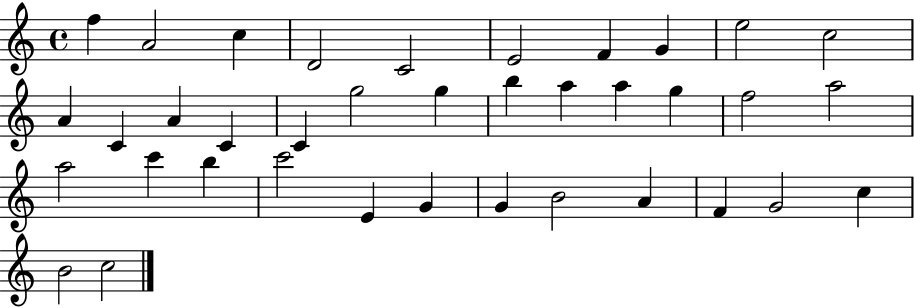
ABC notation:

X:1
T:
M:C
L:1/8
K:C
f2 A4 c2 | D4 C4 | E4 F2 G2 | e4 c4 |
A2 C2 A2 C2 | C2 g4 g2 | b2 a2 a2 g2 | f4 a4 |
a4 c'2 b2 | c'4 E2 G2 | G2 B4 A2 | F2 G4 c2 |
B4 c4 |]